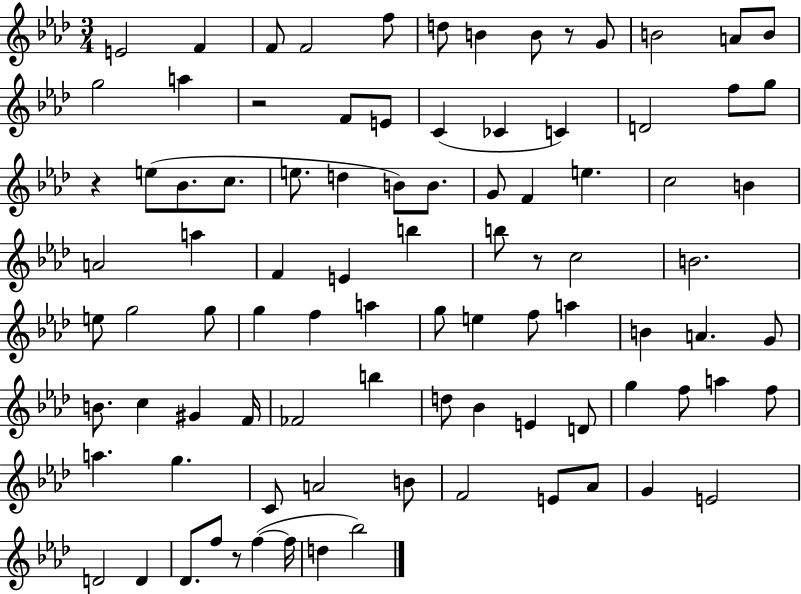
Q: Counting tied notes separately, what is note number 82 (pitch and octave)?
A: Db4